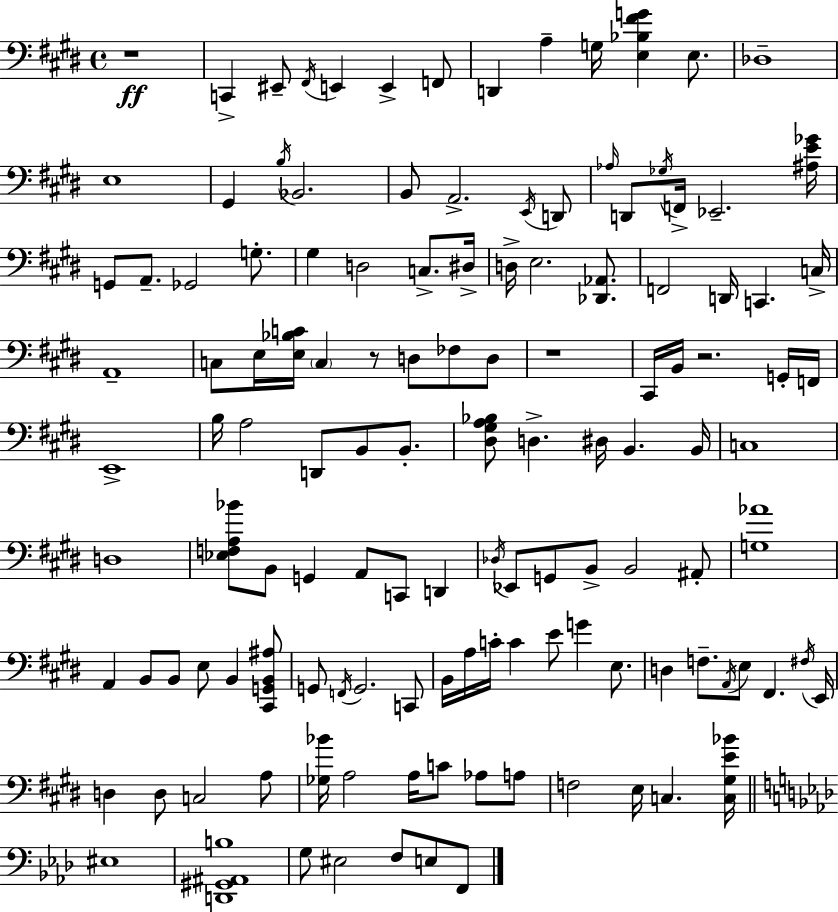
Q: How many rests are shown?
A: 4